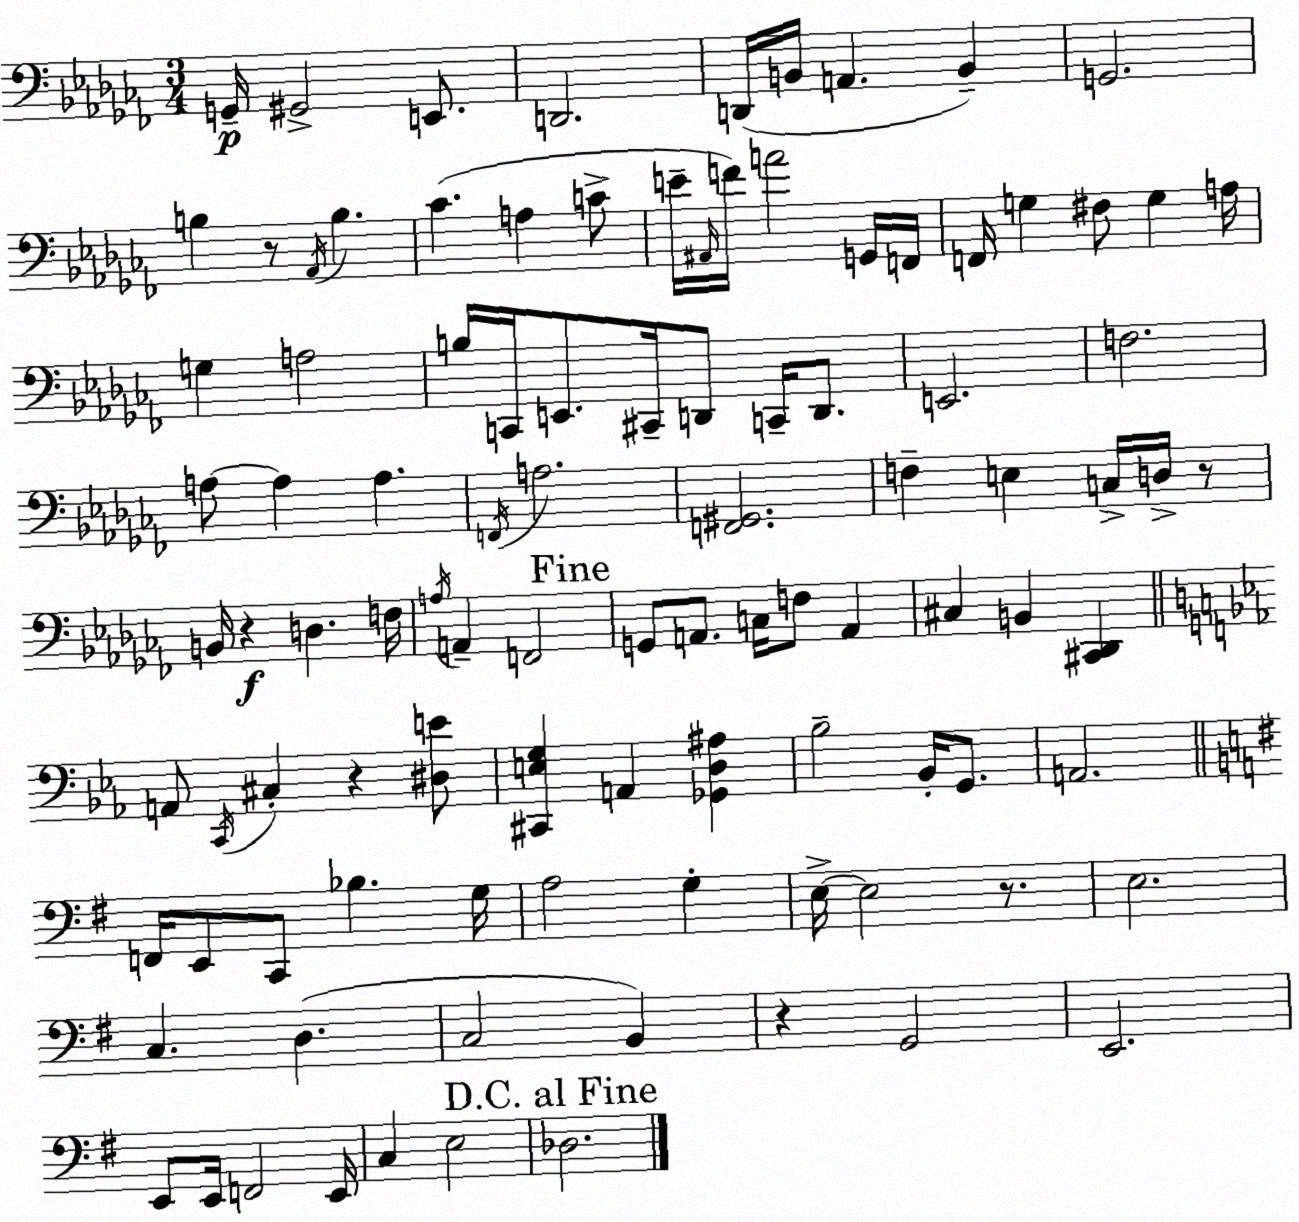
X:1
T:
M:3/4
L:1/8
K:Abm clef=bass
!p!!tenuto!=G,,/2 !accent!^G,,4 =E,,3/2 | =D,,6 | (=D,,/2 =B,,/2 =A,,3 !tenuto!=B,,2) | =G,,6 |
=B,2 z {/A,,/2} =B,3 | (C3 =A,2 !accent!=C | !tenuto!=E/2 {^A,,/2} =F/2) =A4 =G,,/2 =F,,/2 | =F,,/2 =G,2 ^F, =G,2 =A,/2 |
=G,2 =A,4 | =B,/2 =C,,/2 =E,,3/2 !tenuto!^C,,/2 =D,, !tenuto!=C,,/2 =D,,3/2 | =E,,6 | =F,6 |
=A,- =A,2 =A,3 | {/=F,,/2} =A,6 | [=F,,^G,,]6 | !tenuto!=F,2 =E,2 !accent!=C,/2 !accent!=D,/2 z |
=B,,/2 !f!z2 =D,3 =F,/2 | {/=A,/2} !tenuto!=A,,2 =F,,4 "^Fine"| =G,, =A,,3/2 =C,/2 =F, =A,,2 | ^C,2 =B,,2 [^C,,D,,]2 ||
K:Cm clef=bass
=A,, {/C,,/2} .^C,2 z2 [^D,=E] | [^C,,=E,G,]2 =A,,2 [_G,,D,^A,]2 | !tenuto!B,4 .B,,/2 G,,3/2 | =A,,6 ||
K:G clef=bass
=F,,/2 E,, C,, _B,3 G,/2 | A,4 .G,2 | !accent!E,/2- E,4 z3/2 | E,6 |
C,3 (D,3 | C,4 B,,2) | z2 G,,4 | E,,6 |
E,, E,,/2 =F,,4 E,,/2 | C,2 E,4 | _D,6 "^D.C. al Fine"|]